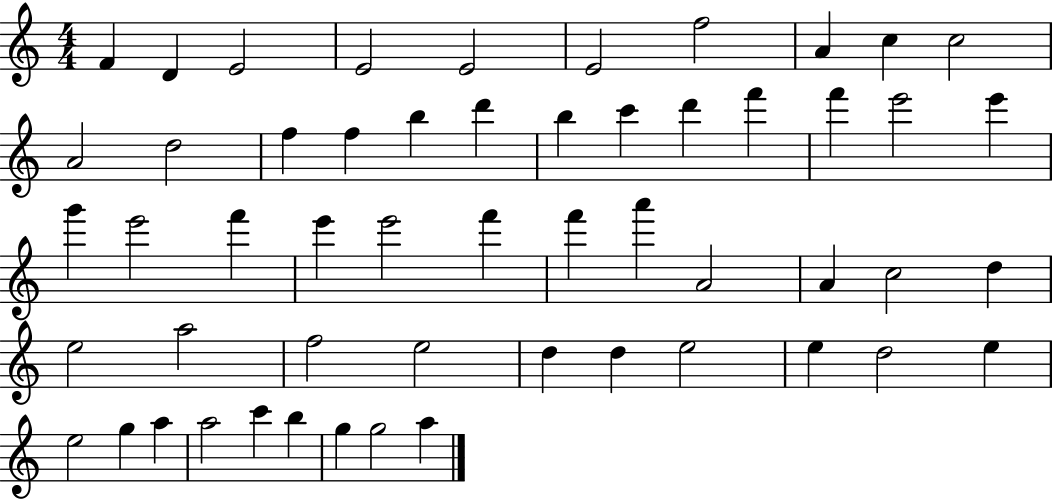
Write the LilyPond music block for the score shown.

{
  \clef treble
  \numericTimeSignature
  \time 4/4
  \key c \major
  f'4 d'4 e'2 | e'2 e'2 | e'2 f''2 | a'4 c''4 c''2 | \break a'2 d''2 | f''4 f''4 b''4 d'''4 | b''4 c'''4 d'''4 f'''4 | f'''4 e'''2 e'''4 | \break g'''4 e'''2 f'''4 | e'''4 e'''2 f'''4 | f'''4 a'''4 a'2 | a'4 c''2 d''4 | \break e''2 a''2 | f''2 e''2 | d''4 d''4 e''2 | e''4 d''2 e''4 | \break e''2 g''4 a''4 | a''2 c'''4 b''4 | g''4 g''2 a''4 | \bar "|."
}